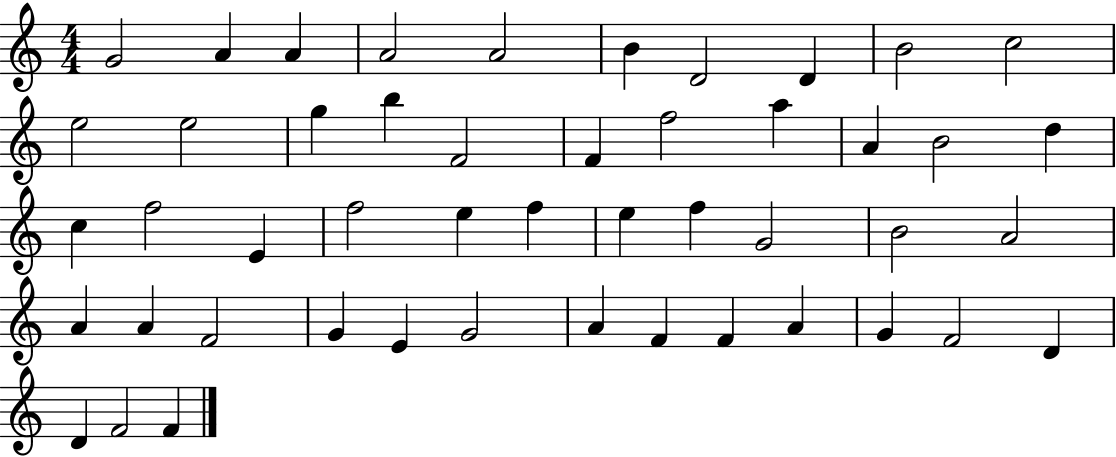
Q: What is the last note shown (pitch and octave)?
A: F4